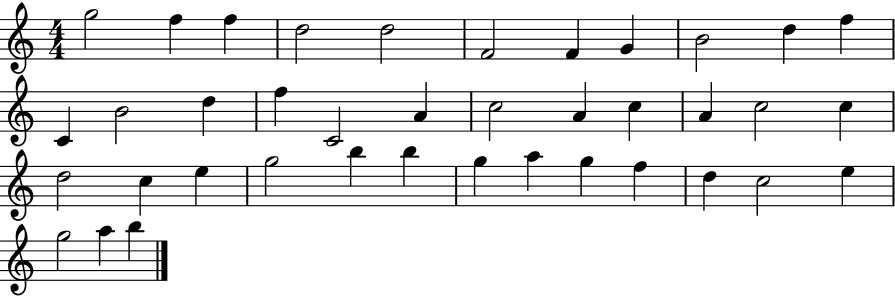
G5/h F5/q F5/q D5/h D5/h F4/h F4/q G4/q B4/h D5/q F5/q C4/q B4/h D5/q F5/q C4/h A4/q C5/h A4/q C5/q A4/q C5/h C5/q D5/h C5/q E5/q G5/h B5/q B5/q G5/q A5/q G5/q F5/q D5/q C5/h E5/q G5/h A5/q B5/q